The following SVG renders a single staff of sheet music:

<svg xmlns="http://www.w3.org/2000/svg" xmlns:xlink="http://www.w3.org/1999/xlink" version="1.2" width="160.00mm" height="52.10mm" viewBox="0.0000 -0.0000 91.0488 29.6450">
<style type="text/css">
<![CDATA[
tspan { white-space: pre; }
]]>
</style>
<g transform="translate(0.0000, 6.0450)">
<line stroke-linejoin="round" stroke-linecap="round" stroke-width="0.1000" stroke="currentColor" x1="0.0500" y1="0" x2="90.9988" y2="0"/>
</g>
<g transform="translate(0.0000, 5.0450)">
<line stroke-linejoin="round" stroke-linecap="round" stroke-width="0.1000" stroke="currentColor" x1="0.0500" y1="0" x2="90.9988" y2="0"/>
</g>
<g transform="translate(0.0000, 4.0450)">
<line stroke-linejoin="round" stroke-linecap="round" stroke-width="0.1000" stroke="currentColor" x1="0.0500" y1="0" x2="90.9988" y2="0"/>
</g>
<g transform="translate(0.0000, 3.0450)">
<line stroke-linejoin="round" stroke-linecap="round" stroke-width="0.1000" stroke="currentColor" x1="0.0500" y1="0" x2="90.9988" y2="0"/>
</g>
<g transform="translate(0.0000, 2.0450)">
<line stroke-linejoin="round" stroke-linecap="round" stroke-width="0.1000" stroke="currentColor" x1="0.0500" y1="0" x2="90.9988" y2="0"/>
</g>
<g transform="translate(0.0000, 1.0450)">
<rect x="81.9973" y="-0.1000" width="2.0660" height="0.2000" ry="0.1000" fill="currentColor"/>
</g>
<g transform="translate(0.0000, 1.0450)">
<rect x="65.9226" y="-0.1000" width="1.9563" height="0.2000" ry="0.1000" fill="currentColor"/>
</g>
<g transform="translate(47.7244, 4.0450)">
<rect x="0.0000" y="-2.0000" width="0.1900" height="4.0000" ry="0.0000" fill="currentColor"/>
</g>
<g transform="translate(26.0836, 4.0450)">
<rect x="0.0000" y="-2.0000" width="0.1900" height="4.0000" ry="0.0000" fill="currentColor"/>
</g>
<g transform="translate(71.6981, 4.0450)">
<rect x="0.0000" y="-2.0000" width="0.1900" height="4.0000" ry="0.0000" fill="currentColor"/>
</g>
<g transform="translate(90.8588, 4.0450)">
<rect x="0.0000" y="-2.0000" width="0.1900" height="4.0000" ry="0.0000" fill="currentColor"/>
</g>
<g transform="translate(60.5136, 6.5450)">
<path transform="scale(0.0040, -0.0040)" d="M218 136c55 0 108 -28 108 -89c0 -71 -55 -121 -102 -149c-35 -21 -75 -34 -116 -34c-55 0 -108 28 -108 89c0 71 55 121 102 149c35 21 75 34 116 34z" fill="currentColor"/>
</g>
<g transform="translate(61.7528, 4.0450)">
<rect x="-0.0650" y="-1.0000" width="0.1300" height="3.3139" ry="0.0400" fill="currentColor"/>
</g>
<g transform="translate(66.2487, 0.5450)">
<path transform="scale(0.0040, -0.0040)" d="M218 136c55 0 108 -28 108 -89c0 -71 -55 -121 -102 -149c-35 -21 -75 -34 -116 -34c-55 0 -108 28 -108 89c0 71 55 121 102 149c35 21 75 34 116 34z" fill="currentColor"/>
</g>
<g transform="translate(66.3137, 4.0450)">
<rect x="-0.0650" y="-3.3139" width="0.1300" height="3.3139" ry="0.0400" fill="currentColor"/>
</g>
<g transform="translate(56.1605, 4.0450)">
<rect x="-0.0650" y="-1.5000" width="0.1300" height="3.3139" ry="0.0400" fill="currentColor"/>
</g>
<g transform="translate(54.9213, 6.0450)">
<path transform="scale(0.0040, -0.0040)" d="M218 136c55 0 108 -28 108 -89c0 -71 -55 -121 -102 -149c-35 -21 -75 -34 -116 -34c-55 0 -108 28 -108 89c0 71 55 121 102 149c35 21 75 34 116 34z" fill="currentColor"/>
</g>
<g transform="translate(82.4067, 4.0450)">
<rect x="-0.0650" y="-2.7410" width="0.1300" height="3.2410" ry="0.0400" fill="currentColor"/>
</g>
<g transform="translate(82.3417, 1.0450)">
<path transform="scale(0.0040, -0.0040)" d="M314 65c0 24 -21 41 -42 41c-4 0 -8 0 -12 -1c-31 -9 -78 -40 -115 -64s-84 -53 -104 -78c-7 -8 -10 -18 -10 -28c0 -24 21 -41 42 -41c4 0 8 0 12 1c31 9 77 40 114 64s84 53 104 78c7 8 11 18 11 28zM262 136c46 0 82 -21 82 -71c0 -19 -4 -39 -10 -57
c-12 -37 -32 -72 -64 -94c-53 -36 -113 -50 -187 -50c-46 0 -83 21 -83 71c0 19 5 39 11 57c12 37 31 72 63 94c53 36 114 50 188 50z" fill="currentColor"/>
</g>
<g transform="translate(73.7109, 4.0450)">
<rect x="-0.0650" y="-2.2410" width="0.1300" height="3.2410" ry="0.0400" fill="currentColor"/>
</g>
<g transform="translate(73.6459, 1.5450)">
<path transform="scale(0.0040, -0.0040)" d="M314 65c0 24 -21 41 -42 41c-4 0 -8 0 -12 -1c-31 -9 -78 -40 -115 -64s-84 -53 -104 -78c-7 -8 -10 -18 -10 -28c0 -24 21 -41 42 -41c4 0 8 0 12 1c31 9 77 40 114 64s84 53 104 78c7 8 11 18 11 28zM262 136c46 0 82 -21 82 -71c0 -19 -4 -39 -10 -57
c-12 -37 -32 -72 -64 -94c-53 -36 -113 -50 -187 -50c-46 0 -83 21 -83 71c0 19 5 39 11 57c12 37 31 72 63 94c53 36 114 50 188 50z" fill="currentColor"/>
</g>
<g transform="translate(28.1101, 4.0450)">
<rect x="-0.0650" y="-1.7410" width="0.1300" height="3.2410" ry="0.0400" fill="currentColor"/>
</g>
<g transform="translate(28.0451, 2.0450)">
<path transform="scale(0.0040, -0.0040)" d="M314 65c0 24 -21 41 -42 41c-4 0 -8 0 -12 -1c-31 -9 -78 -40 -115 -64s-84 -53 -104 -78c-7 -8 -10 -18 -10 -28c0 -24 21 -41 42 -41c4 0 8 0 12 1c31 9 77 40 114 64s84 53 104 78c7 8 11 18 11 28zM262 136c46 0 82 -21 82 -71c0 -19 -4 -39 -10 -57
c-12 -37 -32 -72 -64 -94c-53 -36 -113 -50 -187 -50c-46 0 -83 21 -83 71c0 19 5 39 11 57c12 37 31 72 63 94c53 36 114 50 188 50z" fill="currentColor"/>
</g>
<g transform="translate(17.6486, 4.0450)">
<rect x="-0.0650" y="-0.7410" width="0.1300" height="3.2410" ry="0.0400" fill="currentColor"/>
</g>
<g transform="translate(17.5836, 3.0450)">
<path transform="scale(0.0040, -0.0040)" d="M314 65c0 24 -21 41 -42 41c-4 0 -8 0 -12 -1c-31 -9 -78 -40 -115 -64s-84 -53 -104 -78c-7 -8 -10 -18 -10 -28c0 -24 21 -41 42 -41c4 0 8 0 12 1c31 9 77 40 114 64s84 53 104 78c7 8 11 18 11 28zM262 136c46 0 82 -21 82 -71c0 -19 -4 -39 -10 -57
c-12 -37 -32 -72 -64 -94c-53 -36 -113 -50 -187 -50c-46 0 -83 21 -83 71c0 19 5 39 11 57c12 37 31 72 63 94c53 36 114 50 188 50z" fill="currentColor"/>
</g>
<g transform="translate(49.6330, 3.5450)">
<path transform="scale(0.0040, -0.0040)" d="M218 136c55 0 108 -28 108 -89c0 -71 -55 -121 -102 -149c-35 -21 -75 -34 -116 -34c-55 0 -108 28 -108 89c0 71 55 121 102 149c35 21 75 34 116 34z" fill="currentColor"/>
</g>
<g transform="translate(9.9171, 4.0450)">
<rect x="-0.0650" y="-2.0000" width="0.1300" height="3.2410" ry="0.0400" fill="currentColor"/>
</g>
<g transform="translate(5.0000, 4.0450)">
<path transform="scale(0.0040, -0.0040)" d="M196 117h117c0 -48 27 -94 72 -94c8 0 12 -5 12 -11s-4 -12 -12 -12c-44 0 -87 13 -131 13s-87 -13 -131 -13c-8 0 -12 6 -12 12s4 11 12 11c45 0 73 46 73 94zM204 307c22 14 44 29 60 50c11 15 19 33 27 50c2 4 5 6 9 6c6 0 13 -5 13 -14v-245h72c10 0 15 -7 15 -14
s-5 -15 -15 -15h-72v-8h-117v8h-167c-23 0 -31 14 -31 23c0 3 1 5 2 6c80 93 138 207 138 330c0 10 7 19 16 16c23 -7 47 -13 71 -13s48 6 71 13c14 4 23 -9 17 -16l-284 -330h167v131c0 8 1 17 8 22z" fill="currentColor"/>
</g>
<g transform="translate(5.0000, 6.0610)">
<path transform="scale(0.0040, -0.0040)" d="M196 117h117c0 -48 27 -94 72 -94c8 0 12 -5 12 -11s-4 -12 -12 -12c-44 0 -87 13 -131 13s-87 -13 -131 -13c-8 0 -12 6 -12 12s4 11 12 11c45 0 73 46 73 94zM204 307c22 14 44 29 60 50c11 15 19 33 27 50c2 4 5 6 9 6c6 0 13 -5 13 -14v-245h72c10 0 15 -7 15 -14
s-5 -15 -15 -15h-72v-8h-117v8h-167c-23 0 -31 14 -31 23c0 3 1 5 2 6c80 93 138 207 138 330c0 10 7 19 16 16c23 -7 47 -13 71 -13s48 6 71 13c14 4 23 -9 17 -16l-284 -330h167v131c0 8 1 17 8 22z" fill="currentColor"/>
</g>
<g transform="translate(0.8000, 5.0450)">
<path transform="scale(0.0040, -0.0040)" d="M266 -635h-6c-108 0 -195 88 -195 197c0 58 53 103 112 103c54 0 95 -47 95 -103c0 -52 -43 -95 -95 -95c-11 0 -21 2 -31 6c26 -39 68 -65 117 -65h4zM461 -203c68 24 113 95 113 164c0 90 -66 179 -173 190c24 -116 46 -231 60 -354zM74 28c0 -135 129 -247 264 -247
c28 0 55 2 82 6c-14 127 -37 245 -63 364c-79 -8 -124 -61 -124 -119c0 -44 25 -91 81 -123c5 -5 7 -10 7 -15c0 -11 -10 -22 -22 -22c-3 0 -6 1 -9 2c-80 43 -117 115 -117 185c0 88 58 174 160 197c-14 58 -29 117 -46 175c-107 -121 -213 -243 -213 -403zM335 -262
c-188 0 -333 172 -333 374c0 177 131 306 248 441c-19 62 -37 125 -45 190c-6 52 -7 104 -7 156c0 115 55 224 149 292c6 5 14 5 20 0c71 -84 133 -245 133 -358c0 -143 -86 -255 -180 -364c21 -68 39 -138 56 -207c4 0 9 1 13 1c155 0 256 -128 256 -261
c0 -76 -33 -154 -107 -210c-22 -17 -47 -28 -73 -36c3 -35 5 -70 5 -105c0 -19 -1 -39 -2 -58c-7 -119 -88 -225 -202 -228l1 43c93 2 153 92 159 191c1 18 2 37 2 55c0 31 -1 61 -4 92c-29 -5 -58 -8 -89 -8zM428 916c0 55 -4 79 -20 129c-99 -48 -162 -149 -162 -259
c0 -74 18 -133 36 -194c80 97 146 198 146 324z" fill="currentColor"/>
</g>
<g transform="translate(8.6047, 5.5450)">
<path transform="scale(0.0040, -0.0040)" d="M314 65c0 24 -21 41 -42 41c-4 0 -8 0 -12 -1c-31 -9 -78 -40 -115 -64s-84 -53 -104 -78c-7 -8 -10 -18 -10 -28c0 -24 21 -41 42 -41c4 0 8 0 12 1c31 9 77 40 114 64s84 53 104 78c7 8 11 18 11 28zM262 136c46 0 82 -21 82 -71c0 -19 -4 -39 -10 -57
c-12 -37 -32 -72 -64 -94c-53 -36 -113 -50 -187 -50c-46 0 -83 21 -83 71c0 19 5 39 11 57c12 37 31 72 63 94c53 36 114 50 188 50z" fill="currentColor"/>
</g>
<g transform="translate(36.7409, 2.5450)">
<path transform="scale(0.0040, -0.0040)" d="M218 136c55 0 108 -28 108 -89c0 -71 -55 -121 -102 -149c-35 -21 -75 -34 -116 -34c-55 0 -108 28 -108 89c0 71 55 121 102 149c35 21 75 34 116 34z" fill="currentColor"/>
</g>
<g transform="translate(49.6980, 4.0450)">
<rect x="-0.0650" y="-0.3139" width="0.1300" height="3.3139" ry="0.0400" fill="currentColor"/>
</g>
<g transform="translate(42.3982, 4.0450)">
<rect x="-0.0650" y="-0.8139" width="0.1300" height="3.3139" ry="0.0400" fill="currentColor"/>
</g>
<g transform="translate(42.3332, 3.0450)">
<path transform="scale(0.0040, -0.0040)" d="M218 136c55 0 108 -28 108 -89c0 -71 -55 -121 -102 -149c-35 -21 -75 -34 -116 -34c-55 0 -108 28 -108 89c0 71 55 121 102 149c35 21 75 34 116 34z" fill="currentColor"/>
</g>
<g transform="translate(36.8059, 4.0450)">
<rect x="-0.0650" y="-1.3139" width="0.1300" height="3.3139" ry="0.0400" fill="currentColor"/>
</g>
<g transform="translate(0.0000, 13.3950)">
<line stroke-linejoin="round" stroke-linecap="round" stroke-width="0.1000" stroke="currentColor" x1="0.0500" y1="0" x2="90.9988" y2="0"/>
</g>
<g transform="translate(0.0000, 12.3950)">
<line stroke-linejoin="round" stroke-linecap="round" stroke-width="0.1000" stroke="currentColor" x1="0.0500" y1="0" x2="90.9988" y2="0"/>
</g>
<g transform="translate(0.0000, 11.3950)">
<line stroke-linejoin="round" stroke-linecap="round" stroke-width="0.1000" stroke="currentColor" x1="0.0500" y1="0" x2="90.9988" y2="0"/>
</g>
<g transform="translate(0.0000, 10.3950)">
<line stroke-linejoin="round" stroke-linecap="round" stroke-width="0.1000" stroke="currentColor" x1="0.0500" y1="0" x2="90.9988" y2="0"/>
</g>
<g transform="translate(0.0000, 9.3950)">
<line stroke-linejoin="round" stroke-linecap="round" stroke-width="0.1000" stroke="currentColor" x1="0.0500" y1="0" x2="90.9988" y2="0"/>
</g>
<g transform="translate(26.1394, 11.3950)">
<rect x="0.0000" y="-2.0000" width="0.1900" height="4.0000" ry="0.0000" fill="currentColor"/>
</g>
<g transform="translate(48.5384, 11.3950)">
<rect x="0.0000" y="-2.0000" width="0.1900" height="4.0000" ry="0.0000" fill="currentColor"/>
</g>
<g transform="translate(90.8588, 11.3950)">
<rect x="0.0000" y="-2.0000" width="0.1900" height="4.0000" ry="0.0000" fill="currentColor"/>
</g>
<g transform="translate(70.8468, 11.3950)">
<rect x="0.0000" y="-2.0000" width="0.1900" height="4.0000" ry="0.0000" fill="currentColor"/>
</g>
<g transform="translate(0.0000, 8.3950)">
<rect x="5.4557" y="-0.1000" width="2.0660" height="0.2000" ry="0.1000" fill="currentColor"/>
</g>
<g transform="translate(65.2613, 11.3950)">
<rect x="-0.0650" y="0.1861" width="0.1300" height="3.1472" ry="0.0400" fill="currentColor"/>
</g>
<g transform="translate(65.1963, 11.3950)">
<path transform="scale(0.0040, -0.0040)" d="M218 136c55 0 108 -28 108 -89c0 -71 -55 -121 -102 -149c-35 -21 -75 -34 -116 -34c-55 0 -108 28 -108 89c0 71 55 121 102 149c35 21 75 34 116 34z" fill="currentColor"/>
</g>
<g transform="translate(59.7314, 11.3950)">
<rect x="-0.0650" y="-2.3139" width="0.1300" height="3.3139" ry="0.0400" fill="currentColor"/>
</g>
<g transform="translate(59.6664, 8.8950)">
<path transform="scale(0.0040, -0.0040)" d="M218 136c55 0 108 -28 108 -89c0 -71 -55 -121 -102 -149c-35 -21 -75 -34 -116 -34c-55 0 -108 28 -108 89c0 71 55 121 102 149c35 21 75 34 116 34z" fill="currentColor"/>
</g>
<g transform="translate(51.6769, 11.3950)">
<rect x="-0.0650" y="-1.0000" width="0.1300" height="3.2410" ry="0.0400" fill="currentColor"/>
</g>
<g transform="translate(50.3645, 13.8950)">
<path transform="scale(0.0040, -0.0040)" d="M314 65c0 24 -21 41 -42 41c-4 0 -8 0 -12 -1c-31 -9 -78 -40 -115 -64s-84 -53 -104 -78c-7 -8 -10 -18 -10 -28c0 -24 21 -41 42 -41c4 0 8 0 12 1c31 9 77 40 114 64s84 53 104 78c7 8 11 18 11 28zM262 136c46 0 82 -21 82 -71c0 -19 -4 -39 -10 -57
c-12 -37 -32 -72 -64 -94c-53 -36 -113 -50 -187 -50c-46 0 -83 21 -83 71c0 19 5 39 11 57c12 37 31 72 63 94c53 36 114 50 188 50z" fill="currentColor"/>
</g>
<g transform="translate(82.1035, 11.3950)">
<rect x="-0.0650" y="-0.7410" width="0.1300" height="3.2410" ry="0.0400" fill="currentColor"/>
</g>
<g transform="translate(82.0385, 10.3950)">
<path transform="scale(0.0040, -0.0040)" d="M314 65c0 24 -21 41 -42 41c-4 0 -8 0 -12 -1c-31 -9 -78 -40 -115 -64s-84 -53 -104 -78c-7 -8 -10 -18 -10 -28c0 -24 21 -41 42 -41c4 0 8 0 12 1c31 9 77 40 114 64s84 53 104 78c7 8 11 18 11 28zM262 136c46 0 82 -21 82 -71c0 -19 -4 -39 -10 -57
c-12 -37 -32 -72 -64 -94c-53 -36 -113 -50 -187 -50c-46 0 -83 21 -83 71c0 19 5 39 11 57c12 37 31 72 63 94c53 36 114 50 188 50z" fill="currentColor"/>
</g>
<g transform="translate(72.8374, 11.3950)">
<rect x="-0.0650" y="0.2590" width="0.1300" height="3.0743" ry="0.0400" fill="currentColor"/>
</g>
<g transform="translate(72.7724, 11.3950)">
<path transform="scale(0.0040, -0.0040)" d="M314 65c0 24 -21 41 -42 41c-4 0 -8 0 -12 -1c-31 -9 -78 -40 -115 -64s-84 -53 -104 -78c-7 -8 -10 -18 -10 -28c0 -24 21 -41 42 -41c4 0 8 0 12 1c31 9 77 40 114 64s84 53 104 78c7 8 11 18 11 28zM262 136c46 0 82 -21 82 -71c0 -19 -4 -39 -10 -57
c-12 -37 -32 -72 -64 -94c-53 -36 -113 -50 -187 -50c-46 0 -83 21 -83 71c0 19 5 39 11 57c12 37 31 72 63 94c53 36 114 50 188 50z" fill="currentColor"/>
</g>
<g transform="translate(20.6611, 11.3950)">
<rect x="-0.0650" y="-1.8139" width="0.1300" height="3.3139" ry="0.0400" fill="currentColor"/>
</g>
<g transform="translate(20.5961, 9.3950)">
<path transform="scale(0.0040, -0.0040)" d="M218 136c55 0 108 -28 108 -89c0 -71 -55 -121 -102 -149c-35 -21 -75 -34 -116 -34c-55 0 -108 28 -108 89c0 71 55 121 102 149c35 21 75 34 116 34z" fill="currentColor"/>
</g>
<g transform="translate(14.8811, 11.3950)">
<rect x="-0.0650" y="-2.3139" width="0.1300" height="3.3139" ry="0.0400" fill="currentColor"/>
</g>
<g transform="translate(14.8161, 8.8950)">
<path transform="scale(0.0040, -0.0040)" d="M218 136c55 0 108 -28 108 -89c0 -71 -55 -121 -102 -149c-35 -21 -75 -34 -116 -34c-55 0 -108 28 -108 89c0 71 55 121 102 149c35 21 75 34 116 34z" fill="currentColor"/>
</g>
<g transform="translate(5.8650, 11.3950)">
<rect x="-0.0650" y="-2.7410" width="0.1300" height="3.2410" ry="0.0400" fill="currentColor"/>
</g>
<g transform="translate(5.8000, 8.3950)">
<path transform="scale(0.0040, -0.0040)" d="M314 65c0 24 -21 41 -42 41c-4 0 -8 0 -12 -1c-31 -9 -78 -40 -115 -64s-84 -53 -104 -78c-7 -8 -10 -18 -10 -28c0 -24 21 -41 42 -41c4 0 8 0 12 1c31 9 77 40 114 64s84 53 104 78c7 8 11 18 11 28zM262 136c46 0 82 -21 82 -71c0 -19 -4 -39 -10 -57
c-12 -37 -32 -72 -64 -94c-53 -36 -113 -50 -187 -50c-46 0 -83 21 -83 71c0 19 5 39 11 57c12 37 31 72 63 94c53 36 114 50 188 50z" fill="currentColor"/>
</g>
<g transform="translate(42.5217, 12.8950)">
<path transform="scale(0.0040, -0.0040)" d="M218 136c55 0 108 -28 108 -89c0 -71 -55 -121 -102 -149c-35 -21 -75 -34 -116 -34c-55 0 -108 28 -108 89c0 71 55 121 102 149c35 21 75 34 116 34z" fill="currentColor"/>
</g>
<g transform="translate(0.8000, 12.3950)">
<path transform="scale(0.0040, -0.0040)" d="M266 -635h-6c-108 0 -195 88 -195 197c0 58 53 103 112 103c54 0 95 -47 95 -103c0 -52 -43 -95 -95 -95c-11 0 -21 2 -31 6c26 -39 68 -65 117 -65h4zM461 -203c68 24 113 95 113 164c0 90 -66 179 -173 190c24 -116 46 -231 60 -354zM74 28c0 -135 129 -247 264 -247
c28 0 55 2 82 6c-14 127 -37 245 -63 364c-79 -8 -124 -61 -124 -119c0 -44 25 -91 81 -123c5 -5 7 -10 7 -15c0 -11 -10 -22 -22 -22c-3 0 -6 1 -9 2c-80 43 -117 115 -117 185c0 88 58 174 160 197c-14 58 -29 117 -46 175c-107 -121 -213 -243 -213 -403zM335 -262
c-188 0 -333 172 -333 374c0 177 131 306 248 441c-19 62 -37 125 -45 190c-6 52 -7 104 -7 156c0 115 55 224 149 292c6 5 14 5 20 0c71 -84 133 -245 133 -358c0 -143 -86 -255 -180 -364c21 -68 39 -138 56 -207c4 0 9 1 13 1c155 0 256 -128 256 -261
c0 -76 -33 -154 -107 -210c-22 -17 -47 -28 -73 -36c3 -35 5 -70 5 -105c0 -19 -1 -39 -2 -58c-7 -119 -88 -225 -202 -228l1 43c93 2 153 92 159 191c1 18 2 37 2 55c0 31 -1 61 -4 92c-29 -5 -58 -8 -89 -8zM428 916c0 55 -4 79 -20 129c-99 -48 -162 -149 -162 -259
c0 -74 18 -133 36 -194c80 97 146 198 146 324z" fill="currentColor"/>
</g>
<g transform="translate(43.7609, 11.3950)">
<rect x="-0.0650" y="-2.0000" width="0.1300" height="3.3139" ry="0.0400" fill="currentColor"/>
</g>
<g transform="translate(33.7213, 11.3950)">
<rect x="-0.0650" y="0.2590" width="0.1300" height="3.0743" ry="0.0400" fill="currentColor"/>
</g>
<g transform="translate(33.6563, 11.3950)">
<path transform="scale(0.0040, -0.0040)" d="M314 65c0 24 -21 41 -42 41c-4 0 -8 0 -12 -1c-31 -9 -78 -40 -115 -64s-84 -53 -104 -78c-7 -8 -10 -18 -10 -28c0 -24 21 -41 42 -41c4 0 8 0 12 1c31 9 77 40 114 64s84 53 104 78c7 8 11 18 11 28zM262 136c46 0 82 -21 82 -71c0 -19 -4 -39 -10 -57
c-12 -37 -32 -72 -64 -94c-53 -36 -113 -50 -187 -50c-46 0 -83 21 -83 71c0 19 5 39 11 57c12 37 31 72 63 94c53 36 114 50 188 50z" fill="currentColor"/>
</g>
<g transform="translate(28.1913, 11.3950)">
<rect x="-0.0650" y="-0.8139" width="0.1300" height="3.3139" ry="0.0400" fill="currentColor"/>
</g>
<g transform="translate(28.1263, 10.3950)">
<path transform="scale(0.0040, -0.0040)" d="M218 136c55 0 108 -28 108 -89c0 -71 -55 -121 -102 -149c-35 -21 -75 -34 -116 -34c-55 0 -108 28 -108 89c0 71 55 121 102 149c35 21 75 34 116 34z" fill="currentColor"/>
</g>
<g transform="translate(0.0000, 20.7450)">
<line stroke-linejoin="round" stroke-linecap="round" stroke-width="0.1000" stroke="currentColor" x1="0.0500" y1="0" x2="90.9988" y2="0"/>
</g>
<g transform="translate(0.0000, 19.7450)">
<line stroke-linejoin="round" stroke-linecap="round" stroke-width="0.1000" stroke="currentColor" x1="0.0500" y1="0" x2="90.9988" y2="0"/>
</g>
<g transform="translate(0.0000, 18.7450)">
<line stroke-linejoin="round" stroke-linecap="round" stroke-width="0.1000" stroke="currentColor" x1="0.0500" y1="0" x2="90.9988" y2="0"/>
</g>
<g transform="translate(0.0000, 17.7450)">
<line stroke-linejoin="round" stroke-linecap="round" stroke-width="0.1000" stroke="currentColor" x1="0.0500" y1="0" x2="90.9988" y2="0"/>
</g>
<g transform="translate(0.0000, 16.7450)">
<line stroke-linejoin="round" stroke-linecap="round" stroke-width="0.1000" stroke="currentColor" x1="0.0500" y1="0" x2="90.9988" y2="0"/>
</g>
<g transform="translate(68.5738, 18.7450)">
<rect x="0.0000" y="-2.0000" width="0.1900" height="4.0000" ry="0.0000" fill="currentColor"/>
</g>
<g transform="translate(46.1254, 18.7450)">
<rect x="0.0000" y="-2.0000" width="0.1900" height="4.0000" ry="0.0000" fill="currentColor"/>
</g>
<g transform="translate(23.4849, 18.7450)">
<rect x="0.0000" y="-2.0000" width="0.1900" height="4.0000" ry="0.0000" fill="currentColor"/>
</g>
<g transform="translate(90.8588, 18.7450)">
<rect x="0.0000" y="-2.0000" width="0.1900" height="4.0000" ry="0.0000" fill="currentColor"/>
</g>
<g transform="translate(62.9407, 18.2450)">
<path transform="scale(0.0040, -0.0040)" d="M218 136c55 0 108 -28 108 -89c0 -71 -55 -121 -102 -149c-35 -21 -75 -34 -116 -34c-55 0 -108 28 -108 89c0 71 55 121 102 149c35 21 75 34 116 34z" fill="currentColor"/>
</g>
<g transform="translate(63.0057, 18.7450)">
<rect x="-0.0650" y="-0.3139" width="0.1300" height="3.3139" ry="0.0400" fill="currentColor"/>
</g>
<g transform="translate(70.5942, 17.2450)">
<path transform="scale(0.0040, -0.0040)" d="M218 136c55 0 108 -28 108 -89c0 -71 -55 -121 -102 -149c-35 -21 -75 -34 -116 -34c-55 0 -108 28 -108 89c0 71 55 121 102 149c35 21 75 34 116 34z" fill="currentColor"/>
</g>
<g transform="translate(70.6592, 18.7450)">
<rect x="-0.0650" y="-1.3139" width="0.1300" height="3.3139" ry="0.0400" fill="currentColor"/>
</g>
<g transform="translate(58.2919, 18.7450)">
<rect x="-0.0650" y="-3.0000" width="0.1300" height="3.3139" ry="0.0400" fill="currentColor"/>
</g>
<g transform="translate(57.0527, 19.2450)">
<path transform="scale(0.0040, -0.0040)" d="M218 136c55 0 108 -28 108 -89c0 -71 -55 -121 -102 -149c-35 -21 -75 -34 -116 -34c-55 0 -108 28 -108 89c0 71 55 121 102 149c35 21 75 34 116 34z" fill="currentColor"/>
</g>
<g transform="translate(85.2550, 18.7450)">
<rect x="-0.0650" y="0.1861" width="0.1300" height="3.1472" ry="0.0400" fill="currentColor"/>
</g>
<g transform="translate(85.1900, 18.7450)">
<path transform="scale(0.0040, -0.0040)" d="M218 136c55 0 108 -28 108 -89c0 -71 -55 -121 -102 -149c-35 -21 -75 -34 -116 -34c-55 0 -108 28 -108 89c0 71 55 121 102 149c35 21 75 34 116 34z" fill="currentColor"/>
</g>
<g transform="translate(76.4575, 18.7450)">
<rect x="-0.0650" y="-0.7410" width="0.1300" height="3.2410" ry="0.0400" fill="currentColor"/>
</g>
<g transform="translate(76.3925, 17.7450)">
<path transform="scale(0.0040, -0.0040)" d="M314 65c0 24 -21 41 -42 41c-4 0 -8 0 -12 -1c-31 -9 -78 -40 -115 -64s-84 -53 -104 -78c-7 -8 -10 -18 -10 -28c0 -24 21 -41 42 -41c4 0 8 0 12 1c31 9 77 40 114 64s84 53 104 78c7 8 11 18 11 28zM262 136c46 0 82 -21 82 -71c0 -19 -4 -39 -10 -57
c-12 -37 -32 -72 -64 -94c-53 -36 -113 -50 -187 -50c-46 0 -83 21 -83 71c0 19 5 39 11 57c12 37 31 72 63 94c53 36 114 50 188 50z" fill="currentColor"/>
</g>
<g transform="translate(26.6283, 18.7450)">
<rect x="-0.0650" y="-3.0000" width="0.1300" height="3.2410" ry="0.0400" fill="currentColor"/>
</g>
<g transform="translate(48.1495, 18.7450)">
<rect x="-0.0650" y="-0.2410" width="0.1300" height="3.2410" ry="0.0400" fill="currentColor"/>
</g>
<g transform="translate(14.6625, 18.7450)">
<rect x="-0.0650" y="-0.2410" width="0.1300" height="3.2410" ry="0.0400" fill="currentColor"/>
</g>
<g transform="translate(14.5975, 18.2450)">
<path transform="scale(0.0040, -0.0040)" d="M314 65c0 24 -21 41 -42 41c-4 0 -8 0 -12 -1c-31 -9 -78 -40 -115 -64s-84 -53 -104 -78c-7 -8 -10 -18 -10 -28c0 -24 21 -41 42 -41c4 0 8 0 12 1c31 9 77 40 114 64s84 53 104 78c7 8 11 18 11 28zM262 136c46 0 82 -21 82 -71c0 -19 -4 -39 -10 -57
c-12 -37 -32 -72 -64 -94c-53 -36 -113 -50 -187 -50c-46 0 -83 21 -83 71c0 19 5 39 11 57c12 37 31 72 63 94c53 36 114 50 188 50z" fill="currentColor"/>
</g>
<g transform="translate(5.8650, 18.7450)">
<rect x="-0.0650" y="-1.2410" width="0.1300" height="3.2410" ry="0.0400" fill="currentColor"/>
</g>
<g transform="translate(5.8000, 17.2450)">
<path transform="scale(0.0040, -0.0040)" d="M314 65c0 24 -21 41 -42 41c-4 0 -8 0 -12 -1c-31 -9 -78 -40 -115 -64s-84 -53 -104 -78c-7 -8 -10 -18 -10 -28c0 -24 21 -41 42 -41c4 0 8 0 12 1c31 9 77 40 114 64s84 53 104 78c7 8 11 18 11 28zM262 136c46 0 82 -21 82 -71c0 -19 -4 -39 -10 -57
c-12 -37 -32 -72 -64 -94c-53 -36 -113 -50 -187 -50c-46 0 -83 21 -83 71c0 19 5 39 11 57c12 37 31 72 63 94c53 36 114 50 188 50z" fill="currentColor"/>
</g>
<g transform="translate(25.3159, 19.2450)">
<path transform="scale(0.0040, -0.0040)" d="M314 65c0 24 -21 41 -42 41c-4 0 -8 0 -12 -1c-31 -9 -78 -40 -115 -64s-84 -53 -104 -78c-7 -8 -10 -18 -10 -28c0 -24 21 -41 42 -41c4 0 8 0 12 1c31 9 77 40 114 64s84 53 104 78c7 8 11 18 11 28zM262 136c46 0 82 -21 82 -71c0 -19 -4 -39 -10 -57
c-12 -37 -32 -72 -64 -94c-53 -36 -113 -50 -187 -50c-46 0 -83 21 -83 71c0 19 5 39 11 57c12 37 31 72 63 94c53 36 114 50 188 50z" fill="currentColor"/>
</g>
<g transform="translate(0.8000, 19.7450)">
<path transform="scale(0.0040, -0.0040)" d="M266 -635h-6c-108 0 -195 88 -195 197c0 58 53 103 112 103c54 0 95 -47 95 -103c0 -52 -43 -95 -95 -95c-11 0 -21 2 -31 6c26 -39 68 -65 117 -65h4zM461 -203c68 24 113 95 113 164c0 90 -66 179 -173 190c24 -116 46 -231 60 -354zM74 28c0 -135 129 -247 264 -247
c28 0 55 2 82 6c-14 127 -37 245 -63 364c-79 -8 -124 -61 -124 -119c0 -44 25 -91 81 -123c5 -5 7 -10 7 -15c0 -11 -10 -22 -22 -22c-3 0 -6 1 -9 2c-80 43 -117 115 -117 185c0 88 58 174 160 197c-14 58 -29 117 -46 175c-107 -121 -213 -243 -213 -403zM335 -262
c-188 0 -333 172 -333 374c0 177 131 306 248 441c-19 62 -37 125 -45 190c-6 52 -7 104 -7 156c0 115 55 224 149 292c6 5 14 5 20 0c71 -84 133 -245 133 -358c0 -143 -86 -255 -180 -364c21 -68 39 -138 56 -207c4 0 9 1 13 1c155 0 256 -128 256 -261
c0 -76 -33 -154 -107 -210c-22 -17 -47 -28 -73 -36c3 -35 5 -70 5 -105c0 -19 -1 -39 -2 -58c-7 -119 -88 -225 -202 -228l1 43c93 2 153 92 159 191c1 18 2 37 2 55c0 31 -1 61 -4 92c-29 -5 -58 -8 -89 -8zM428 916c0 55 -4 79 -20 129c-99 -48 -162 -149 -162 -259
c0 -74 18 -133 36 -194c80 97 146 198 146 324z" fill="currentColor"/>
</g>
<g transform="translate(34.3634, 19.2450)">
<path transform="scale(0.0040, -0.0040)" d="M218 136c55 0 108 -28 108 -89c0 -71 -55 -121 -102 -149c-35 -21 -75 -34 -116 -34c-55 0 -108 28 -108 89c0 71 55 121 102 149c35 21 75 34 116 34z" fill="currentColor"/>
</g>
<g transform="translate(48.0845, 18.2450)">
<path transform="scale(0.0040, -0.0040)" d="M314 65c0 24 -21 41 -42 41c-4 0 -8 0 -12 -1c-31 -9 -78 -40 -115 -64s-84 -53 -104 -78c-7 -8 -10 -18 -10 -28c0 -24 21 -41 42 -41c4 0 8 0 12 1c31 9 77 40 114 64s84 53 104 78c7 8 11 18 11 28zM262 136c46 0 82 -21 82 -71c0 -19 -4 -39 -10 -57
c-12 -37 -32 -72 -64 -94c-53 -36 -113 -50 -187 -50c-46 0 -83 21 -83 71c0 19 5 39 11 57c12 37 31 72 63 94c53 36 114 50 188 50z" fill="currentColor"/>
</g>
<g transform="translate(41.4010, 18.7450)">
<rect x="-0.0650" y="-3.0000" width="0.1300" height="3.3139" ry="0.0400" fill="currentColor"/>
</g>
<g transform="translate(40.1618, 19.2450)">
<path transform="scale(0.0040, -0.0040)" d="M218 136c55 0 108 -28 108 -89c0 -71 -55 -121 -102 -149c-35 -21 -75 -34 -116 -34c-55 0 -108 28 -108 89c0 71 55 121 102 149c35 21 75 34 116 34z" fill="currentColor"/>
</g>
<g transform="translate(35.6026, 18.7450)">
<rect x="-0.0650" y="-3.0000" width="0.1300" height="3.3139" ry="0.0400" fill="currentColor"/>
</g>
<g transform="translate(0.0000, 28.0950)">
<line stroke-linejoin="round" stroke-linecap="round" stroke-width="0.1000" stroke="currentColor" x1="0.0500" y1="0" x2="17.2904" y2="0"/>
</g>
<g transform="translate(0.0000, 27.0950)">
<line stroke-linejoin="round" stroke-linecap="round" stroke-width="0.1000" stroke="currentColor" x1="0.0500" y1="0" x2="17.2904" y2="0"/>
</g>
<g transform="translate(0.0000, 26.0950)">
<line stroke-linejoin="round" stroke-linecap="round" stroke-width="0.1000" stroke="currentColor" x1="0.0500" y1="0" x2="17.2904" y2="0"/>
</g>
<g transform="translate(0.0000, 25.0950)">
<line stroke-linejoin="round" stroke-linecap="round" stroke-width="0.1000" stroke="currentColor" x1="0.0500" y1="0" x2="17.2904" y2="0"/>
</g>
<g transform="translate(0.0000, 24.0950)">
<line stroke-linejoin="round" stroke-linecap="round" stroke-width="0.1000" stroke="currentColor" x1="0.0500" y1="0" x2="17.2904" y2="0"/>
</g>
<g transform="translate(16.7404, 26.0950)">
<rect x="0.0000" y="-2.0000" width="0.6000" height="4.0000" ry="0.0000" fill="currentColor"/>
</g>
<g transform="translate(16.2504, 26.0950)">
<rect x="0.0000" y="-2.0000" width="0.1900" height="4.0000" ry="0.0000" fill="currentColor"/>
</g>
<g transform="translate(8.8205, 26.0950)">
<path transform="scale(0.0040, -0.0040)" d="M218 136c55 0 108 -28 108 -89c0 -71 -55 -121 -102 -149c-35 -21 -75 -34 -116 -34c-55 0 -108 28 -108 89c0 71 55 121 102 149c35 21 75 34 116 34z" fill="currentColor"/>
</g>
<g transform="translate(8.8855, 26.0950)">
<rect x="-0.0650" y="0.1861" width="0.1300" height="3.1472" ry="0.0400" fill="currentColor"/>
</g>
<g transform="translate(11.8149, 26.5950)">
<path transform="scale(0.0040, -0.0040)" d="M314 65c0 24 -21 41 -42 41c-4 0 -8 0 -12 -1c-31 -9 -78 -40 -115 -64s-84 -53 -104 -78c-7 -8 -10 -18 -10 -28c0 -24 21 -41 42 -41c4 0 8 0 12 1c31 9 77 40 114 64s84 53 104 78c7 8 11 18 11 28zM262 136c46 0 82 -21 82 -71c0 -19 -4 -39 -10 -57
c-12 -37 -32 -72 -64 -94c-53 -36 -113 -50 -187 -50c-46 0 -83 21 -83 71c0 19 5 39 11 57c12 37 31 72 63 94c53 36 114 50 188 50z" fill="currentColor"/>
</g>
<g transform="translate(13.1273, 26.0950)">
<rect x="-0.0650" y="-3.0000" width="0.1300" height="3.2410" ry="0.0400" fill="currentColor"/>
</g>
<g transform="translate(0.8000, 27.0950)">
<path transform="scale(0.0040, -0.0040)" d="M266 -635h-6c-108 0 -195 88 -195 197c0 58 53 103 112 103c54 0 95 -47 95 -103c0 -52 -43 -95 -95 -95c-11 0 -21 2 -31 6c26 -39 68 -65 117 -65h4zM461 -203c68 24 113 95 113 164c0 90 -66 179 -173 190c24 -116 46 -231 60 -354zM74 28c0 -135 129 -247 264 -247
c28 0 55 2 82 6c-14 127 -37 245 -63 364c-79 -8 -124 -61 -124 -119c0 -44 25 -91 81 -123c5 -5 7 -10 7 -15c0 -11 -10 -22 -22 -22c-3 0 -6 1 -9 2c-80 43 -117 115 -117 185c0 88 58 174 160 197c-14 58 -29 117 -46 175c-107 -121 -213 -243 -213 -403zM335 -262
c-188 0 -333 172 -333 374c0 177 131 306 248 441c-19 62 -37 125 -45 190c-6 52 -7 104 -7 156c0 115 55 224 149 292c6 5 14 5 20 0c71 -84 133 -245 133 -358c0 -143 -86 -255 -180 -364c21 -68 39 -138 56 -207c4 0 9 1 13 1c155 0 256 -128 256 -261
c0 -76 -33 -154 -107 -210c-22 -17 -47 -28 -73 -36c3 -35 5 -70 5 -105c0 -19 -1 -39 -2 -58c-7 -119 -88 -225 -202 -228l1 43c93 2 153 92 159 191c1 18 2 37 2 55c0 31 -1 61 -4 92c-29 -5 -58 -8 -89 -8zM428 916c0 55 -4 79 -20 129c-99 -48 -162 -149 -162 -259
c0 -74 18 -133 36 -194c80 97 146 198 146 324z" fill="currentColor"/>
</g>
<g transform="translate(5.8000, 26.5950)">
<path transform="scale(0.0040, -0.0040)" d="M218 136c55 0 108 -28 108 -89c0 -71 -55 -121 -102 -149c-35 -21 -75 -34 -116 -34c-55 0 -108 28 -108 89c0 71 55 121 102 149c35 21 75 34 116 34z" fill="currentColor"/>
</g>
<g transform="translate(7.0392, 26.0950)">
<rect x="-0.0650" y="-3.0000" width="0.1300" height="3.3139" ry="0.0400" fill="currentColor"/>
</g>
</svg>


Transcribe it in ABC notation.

X:1
T:
M:4/4
L:1/8
K:C
F4 d4 | f4 e2 d2 | c2 E2 D2 b2 | g4 a4 |
a4 g2 f2 | d2 B4 F2 | D4 g2 B2 | B4 d4 |
e4 c4 | A4 A2 A2 | c4 A2 c2 | e2 d4 B2 |
A2 B2 A4 |]